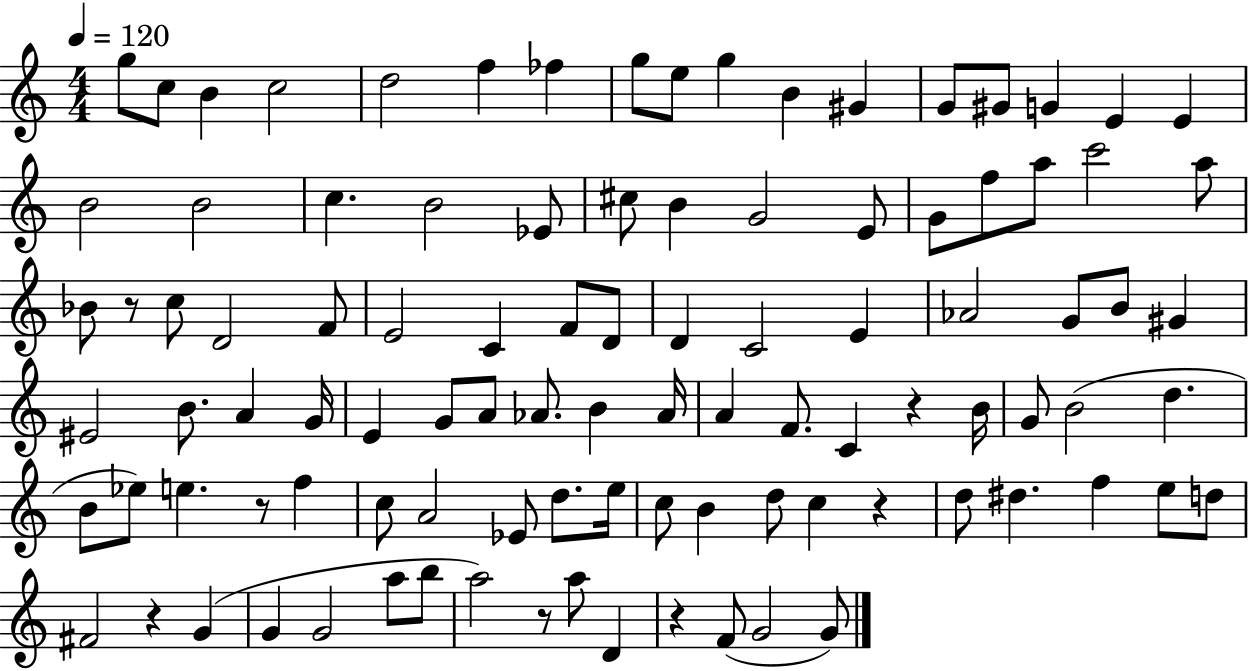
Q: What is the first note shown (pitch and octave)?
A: G5